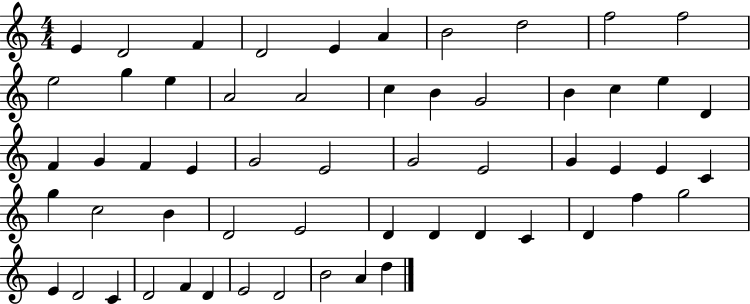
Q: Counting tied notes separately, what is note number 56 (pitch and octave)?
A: A4